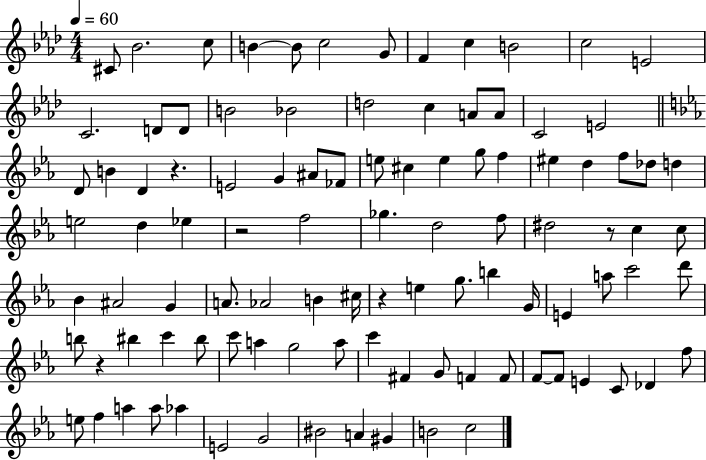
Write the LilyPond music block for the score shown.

{
  \clef treble
  \numericTimeSignature
  \time 4/4
  \key aes \major
  \tempo 4 = 60
  cis'8 bes'2. c''8 | b'4~ b'8 c''2 g'8 | f'4 c''4 b'2 | c''2 e'2 | \break c'2. d'8 d'8 | b'2 bes'2 | d''2 c''4 a'8 a'8 | c'2 e'2 | \break \bar "||" \break \key c \minor d'8 b'4 d'4 r4. | e'2 g'4 ais'8 fes'8 | e''8 cis''4 e''4 g''8 f''4 | eis''4 d''4 f''8 des''8 d''4 | \break e''2 d''4 ees''4 | r2 f''2 | ges''4. d''2 f''8 | dis''2 r8 c''4 c''8 | \break bes'4 ais'2 g'4 | a'8. aes'2 b'4 cis''16 | r4 e''4 g''8. b''4 g'16 | e'4 a''8 c'''2 d'''8 | \break b''8 r4 bis''4 c'''4 bis''8 | c'''8 a''4 g''2 a''8 | c'''4 fis'4 g'8 f'4 f'8 | f'8~ f'8 e'4 c'8 des'4 f''8 | \break e''8 f''4 a''4 a''8 aes''4 | e'2 g'2 | bis'2 a'4 gis'4 | b'2 c''2 | \break \bar "|."
}